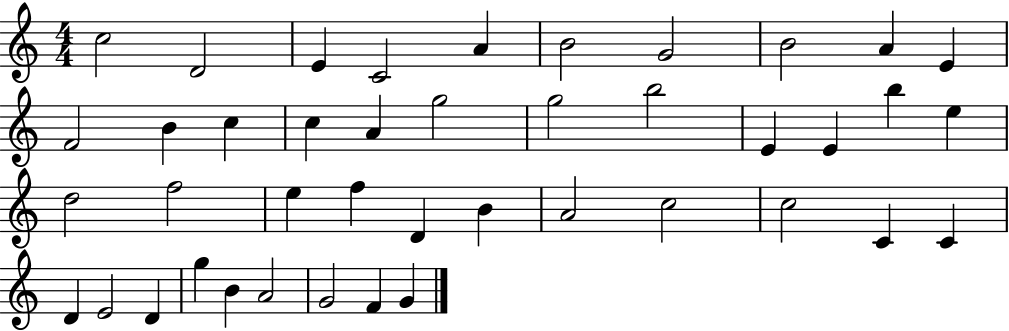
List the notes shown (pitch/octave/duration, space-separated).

C5/h D4/h E4/q C4/h A4/q B4/h G4/h B4/h A4/q E4/q F4/h B4/q C5/q C5/q A4/q G5/h G5/h B5/h E4/q E4/q B5/q E5/q D5/h F5/h E5/q F5/q D4/q B4/q A4/h C5/h C5/h C4/q C4/q D4/q E4/h D4/q G5/q B4/q A4/h G4/h F4/q G4/q